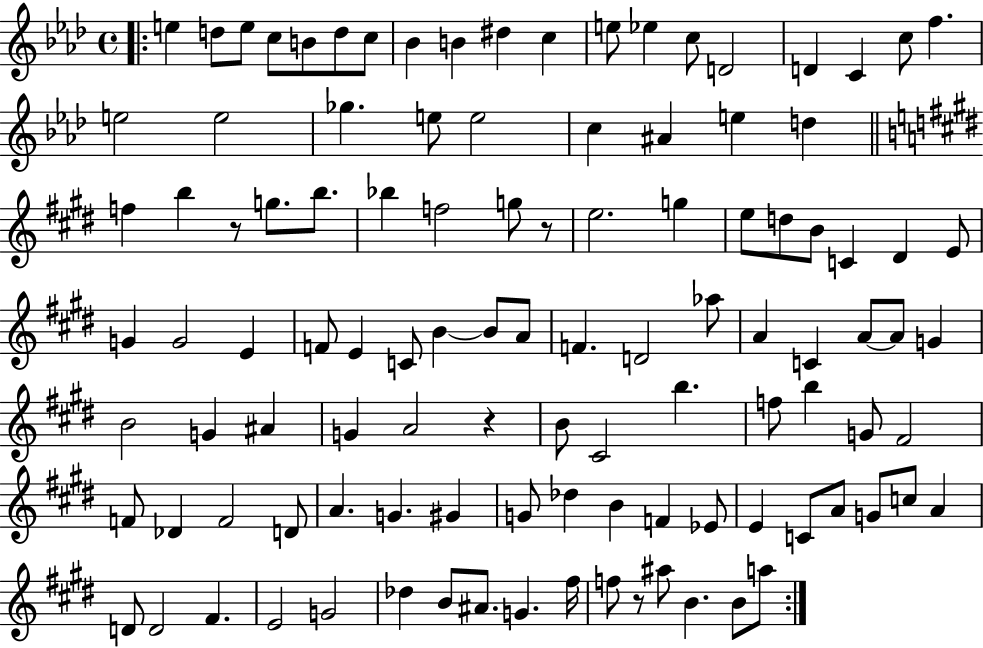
{
  \clef treble
  \time 4/4
  \defaultTimeSignature
  \key aes \major
  \repeat volta 2 { \bar ".|:" e''4 d''8 e''8 c''8 b'8 d''8 c''8 | bes'4 b'4 dis''4 c''4 | e''8 ees''4 c''8 d'2 | d'4 c'4 c''8 f''4. | \break e''2 e''2 | ges''4. e''8 e''2 | c''4 ais'4 e''4 d''4 | \bar "||" \break \key e \major f''4 b''4 r8 g''8. b''8. | bes''4 f''2 g''8 r8 | e''2. g''4 | e''8 d''8 b'8 c'4 dis'4 e'8 | \break g'4 g'2 e'4 | f'8 e'4 c'8 b'4~ b'8 a'8 | f'4. d'2 aes''8 | a'4 c'4 a'8~ a'8 g'4 | \break b'2 g'4 ais'4 | g'4 a'2 r4 | b'8 cis'2 b''4. | f''8 b''4 g'8 fis'2 | \break f'8 des'4 f'2 d'8 | a'4. g'4. gis'4 | g'8 des''4 b'4 f'4 ees'8 | e'4 c'8 a'8 g'8 c''8 a'4 | \break d'8 d'2 fis'4. | e'2 g'2 | des''4 b'8 ais'8. g'4. fis''16 | f''8 r8 ais''8 b'4. b'8 a''8 | \break }
}